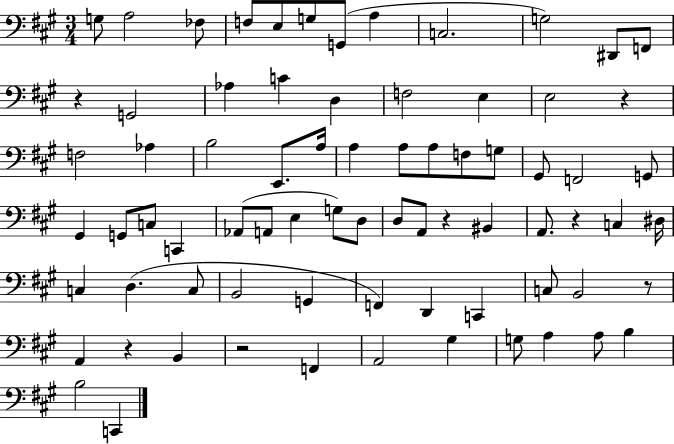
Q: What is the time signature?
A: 3/4